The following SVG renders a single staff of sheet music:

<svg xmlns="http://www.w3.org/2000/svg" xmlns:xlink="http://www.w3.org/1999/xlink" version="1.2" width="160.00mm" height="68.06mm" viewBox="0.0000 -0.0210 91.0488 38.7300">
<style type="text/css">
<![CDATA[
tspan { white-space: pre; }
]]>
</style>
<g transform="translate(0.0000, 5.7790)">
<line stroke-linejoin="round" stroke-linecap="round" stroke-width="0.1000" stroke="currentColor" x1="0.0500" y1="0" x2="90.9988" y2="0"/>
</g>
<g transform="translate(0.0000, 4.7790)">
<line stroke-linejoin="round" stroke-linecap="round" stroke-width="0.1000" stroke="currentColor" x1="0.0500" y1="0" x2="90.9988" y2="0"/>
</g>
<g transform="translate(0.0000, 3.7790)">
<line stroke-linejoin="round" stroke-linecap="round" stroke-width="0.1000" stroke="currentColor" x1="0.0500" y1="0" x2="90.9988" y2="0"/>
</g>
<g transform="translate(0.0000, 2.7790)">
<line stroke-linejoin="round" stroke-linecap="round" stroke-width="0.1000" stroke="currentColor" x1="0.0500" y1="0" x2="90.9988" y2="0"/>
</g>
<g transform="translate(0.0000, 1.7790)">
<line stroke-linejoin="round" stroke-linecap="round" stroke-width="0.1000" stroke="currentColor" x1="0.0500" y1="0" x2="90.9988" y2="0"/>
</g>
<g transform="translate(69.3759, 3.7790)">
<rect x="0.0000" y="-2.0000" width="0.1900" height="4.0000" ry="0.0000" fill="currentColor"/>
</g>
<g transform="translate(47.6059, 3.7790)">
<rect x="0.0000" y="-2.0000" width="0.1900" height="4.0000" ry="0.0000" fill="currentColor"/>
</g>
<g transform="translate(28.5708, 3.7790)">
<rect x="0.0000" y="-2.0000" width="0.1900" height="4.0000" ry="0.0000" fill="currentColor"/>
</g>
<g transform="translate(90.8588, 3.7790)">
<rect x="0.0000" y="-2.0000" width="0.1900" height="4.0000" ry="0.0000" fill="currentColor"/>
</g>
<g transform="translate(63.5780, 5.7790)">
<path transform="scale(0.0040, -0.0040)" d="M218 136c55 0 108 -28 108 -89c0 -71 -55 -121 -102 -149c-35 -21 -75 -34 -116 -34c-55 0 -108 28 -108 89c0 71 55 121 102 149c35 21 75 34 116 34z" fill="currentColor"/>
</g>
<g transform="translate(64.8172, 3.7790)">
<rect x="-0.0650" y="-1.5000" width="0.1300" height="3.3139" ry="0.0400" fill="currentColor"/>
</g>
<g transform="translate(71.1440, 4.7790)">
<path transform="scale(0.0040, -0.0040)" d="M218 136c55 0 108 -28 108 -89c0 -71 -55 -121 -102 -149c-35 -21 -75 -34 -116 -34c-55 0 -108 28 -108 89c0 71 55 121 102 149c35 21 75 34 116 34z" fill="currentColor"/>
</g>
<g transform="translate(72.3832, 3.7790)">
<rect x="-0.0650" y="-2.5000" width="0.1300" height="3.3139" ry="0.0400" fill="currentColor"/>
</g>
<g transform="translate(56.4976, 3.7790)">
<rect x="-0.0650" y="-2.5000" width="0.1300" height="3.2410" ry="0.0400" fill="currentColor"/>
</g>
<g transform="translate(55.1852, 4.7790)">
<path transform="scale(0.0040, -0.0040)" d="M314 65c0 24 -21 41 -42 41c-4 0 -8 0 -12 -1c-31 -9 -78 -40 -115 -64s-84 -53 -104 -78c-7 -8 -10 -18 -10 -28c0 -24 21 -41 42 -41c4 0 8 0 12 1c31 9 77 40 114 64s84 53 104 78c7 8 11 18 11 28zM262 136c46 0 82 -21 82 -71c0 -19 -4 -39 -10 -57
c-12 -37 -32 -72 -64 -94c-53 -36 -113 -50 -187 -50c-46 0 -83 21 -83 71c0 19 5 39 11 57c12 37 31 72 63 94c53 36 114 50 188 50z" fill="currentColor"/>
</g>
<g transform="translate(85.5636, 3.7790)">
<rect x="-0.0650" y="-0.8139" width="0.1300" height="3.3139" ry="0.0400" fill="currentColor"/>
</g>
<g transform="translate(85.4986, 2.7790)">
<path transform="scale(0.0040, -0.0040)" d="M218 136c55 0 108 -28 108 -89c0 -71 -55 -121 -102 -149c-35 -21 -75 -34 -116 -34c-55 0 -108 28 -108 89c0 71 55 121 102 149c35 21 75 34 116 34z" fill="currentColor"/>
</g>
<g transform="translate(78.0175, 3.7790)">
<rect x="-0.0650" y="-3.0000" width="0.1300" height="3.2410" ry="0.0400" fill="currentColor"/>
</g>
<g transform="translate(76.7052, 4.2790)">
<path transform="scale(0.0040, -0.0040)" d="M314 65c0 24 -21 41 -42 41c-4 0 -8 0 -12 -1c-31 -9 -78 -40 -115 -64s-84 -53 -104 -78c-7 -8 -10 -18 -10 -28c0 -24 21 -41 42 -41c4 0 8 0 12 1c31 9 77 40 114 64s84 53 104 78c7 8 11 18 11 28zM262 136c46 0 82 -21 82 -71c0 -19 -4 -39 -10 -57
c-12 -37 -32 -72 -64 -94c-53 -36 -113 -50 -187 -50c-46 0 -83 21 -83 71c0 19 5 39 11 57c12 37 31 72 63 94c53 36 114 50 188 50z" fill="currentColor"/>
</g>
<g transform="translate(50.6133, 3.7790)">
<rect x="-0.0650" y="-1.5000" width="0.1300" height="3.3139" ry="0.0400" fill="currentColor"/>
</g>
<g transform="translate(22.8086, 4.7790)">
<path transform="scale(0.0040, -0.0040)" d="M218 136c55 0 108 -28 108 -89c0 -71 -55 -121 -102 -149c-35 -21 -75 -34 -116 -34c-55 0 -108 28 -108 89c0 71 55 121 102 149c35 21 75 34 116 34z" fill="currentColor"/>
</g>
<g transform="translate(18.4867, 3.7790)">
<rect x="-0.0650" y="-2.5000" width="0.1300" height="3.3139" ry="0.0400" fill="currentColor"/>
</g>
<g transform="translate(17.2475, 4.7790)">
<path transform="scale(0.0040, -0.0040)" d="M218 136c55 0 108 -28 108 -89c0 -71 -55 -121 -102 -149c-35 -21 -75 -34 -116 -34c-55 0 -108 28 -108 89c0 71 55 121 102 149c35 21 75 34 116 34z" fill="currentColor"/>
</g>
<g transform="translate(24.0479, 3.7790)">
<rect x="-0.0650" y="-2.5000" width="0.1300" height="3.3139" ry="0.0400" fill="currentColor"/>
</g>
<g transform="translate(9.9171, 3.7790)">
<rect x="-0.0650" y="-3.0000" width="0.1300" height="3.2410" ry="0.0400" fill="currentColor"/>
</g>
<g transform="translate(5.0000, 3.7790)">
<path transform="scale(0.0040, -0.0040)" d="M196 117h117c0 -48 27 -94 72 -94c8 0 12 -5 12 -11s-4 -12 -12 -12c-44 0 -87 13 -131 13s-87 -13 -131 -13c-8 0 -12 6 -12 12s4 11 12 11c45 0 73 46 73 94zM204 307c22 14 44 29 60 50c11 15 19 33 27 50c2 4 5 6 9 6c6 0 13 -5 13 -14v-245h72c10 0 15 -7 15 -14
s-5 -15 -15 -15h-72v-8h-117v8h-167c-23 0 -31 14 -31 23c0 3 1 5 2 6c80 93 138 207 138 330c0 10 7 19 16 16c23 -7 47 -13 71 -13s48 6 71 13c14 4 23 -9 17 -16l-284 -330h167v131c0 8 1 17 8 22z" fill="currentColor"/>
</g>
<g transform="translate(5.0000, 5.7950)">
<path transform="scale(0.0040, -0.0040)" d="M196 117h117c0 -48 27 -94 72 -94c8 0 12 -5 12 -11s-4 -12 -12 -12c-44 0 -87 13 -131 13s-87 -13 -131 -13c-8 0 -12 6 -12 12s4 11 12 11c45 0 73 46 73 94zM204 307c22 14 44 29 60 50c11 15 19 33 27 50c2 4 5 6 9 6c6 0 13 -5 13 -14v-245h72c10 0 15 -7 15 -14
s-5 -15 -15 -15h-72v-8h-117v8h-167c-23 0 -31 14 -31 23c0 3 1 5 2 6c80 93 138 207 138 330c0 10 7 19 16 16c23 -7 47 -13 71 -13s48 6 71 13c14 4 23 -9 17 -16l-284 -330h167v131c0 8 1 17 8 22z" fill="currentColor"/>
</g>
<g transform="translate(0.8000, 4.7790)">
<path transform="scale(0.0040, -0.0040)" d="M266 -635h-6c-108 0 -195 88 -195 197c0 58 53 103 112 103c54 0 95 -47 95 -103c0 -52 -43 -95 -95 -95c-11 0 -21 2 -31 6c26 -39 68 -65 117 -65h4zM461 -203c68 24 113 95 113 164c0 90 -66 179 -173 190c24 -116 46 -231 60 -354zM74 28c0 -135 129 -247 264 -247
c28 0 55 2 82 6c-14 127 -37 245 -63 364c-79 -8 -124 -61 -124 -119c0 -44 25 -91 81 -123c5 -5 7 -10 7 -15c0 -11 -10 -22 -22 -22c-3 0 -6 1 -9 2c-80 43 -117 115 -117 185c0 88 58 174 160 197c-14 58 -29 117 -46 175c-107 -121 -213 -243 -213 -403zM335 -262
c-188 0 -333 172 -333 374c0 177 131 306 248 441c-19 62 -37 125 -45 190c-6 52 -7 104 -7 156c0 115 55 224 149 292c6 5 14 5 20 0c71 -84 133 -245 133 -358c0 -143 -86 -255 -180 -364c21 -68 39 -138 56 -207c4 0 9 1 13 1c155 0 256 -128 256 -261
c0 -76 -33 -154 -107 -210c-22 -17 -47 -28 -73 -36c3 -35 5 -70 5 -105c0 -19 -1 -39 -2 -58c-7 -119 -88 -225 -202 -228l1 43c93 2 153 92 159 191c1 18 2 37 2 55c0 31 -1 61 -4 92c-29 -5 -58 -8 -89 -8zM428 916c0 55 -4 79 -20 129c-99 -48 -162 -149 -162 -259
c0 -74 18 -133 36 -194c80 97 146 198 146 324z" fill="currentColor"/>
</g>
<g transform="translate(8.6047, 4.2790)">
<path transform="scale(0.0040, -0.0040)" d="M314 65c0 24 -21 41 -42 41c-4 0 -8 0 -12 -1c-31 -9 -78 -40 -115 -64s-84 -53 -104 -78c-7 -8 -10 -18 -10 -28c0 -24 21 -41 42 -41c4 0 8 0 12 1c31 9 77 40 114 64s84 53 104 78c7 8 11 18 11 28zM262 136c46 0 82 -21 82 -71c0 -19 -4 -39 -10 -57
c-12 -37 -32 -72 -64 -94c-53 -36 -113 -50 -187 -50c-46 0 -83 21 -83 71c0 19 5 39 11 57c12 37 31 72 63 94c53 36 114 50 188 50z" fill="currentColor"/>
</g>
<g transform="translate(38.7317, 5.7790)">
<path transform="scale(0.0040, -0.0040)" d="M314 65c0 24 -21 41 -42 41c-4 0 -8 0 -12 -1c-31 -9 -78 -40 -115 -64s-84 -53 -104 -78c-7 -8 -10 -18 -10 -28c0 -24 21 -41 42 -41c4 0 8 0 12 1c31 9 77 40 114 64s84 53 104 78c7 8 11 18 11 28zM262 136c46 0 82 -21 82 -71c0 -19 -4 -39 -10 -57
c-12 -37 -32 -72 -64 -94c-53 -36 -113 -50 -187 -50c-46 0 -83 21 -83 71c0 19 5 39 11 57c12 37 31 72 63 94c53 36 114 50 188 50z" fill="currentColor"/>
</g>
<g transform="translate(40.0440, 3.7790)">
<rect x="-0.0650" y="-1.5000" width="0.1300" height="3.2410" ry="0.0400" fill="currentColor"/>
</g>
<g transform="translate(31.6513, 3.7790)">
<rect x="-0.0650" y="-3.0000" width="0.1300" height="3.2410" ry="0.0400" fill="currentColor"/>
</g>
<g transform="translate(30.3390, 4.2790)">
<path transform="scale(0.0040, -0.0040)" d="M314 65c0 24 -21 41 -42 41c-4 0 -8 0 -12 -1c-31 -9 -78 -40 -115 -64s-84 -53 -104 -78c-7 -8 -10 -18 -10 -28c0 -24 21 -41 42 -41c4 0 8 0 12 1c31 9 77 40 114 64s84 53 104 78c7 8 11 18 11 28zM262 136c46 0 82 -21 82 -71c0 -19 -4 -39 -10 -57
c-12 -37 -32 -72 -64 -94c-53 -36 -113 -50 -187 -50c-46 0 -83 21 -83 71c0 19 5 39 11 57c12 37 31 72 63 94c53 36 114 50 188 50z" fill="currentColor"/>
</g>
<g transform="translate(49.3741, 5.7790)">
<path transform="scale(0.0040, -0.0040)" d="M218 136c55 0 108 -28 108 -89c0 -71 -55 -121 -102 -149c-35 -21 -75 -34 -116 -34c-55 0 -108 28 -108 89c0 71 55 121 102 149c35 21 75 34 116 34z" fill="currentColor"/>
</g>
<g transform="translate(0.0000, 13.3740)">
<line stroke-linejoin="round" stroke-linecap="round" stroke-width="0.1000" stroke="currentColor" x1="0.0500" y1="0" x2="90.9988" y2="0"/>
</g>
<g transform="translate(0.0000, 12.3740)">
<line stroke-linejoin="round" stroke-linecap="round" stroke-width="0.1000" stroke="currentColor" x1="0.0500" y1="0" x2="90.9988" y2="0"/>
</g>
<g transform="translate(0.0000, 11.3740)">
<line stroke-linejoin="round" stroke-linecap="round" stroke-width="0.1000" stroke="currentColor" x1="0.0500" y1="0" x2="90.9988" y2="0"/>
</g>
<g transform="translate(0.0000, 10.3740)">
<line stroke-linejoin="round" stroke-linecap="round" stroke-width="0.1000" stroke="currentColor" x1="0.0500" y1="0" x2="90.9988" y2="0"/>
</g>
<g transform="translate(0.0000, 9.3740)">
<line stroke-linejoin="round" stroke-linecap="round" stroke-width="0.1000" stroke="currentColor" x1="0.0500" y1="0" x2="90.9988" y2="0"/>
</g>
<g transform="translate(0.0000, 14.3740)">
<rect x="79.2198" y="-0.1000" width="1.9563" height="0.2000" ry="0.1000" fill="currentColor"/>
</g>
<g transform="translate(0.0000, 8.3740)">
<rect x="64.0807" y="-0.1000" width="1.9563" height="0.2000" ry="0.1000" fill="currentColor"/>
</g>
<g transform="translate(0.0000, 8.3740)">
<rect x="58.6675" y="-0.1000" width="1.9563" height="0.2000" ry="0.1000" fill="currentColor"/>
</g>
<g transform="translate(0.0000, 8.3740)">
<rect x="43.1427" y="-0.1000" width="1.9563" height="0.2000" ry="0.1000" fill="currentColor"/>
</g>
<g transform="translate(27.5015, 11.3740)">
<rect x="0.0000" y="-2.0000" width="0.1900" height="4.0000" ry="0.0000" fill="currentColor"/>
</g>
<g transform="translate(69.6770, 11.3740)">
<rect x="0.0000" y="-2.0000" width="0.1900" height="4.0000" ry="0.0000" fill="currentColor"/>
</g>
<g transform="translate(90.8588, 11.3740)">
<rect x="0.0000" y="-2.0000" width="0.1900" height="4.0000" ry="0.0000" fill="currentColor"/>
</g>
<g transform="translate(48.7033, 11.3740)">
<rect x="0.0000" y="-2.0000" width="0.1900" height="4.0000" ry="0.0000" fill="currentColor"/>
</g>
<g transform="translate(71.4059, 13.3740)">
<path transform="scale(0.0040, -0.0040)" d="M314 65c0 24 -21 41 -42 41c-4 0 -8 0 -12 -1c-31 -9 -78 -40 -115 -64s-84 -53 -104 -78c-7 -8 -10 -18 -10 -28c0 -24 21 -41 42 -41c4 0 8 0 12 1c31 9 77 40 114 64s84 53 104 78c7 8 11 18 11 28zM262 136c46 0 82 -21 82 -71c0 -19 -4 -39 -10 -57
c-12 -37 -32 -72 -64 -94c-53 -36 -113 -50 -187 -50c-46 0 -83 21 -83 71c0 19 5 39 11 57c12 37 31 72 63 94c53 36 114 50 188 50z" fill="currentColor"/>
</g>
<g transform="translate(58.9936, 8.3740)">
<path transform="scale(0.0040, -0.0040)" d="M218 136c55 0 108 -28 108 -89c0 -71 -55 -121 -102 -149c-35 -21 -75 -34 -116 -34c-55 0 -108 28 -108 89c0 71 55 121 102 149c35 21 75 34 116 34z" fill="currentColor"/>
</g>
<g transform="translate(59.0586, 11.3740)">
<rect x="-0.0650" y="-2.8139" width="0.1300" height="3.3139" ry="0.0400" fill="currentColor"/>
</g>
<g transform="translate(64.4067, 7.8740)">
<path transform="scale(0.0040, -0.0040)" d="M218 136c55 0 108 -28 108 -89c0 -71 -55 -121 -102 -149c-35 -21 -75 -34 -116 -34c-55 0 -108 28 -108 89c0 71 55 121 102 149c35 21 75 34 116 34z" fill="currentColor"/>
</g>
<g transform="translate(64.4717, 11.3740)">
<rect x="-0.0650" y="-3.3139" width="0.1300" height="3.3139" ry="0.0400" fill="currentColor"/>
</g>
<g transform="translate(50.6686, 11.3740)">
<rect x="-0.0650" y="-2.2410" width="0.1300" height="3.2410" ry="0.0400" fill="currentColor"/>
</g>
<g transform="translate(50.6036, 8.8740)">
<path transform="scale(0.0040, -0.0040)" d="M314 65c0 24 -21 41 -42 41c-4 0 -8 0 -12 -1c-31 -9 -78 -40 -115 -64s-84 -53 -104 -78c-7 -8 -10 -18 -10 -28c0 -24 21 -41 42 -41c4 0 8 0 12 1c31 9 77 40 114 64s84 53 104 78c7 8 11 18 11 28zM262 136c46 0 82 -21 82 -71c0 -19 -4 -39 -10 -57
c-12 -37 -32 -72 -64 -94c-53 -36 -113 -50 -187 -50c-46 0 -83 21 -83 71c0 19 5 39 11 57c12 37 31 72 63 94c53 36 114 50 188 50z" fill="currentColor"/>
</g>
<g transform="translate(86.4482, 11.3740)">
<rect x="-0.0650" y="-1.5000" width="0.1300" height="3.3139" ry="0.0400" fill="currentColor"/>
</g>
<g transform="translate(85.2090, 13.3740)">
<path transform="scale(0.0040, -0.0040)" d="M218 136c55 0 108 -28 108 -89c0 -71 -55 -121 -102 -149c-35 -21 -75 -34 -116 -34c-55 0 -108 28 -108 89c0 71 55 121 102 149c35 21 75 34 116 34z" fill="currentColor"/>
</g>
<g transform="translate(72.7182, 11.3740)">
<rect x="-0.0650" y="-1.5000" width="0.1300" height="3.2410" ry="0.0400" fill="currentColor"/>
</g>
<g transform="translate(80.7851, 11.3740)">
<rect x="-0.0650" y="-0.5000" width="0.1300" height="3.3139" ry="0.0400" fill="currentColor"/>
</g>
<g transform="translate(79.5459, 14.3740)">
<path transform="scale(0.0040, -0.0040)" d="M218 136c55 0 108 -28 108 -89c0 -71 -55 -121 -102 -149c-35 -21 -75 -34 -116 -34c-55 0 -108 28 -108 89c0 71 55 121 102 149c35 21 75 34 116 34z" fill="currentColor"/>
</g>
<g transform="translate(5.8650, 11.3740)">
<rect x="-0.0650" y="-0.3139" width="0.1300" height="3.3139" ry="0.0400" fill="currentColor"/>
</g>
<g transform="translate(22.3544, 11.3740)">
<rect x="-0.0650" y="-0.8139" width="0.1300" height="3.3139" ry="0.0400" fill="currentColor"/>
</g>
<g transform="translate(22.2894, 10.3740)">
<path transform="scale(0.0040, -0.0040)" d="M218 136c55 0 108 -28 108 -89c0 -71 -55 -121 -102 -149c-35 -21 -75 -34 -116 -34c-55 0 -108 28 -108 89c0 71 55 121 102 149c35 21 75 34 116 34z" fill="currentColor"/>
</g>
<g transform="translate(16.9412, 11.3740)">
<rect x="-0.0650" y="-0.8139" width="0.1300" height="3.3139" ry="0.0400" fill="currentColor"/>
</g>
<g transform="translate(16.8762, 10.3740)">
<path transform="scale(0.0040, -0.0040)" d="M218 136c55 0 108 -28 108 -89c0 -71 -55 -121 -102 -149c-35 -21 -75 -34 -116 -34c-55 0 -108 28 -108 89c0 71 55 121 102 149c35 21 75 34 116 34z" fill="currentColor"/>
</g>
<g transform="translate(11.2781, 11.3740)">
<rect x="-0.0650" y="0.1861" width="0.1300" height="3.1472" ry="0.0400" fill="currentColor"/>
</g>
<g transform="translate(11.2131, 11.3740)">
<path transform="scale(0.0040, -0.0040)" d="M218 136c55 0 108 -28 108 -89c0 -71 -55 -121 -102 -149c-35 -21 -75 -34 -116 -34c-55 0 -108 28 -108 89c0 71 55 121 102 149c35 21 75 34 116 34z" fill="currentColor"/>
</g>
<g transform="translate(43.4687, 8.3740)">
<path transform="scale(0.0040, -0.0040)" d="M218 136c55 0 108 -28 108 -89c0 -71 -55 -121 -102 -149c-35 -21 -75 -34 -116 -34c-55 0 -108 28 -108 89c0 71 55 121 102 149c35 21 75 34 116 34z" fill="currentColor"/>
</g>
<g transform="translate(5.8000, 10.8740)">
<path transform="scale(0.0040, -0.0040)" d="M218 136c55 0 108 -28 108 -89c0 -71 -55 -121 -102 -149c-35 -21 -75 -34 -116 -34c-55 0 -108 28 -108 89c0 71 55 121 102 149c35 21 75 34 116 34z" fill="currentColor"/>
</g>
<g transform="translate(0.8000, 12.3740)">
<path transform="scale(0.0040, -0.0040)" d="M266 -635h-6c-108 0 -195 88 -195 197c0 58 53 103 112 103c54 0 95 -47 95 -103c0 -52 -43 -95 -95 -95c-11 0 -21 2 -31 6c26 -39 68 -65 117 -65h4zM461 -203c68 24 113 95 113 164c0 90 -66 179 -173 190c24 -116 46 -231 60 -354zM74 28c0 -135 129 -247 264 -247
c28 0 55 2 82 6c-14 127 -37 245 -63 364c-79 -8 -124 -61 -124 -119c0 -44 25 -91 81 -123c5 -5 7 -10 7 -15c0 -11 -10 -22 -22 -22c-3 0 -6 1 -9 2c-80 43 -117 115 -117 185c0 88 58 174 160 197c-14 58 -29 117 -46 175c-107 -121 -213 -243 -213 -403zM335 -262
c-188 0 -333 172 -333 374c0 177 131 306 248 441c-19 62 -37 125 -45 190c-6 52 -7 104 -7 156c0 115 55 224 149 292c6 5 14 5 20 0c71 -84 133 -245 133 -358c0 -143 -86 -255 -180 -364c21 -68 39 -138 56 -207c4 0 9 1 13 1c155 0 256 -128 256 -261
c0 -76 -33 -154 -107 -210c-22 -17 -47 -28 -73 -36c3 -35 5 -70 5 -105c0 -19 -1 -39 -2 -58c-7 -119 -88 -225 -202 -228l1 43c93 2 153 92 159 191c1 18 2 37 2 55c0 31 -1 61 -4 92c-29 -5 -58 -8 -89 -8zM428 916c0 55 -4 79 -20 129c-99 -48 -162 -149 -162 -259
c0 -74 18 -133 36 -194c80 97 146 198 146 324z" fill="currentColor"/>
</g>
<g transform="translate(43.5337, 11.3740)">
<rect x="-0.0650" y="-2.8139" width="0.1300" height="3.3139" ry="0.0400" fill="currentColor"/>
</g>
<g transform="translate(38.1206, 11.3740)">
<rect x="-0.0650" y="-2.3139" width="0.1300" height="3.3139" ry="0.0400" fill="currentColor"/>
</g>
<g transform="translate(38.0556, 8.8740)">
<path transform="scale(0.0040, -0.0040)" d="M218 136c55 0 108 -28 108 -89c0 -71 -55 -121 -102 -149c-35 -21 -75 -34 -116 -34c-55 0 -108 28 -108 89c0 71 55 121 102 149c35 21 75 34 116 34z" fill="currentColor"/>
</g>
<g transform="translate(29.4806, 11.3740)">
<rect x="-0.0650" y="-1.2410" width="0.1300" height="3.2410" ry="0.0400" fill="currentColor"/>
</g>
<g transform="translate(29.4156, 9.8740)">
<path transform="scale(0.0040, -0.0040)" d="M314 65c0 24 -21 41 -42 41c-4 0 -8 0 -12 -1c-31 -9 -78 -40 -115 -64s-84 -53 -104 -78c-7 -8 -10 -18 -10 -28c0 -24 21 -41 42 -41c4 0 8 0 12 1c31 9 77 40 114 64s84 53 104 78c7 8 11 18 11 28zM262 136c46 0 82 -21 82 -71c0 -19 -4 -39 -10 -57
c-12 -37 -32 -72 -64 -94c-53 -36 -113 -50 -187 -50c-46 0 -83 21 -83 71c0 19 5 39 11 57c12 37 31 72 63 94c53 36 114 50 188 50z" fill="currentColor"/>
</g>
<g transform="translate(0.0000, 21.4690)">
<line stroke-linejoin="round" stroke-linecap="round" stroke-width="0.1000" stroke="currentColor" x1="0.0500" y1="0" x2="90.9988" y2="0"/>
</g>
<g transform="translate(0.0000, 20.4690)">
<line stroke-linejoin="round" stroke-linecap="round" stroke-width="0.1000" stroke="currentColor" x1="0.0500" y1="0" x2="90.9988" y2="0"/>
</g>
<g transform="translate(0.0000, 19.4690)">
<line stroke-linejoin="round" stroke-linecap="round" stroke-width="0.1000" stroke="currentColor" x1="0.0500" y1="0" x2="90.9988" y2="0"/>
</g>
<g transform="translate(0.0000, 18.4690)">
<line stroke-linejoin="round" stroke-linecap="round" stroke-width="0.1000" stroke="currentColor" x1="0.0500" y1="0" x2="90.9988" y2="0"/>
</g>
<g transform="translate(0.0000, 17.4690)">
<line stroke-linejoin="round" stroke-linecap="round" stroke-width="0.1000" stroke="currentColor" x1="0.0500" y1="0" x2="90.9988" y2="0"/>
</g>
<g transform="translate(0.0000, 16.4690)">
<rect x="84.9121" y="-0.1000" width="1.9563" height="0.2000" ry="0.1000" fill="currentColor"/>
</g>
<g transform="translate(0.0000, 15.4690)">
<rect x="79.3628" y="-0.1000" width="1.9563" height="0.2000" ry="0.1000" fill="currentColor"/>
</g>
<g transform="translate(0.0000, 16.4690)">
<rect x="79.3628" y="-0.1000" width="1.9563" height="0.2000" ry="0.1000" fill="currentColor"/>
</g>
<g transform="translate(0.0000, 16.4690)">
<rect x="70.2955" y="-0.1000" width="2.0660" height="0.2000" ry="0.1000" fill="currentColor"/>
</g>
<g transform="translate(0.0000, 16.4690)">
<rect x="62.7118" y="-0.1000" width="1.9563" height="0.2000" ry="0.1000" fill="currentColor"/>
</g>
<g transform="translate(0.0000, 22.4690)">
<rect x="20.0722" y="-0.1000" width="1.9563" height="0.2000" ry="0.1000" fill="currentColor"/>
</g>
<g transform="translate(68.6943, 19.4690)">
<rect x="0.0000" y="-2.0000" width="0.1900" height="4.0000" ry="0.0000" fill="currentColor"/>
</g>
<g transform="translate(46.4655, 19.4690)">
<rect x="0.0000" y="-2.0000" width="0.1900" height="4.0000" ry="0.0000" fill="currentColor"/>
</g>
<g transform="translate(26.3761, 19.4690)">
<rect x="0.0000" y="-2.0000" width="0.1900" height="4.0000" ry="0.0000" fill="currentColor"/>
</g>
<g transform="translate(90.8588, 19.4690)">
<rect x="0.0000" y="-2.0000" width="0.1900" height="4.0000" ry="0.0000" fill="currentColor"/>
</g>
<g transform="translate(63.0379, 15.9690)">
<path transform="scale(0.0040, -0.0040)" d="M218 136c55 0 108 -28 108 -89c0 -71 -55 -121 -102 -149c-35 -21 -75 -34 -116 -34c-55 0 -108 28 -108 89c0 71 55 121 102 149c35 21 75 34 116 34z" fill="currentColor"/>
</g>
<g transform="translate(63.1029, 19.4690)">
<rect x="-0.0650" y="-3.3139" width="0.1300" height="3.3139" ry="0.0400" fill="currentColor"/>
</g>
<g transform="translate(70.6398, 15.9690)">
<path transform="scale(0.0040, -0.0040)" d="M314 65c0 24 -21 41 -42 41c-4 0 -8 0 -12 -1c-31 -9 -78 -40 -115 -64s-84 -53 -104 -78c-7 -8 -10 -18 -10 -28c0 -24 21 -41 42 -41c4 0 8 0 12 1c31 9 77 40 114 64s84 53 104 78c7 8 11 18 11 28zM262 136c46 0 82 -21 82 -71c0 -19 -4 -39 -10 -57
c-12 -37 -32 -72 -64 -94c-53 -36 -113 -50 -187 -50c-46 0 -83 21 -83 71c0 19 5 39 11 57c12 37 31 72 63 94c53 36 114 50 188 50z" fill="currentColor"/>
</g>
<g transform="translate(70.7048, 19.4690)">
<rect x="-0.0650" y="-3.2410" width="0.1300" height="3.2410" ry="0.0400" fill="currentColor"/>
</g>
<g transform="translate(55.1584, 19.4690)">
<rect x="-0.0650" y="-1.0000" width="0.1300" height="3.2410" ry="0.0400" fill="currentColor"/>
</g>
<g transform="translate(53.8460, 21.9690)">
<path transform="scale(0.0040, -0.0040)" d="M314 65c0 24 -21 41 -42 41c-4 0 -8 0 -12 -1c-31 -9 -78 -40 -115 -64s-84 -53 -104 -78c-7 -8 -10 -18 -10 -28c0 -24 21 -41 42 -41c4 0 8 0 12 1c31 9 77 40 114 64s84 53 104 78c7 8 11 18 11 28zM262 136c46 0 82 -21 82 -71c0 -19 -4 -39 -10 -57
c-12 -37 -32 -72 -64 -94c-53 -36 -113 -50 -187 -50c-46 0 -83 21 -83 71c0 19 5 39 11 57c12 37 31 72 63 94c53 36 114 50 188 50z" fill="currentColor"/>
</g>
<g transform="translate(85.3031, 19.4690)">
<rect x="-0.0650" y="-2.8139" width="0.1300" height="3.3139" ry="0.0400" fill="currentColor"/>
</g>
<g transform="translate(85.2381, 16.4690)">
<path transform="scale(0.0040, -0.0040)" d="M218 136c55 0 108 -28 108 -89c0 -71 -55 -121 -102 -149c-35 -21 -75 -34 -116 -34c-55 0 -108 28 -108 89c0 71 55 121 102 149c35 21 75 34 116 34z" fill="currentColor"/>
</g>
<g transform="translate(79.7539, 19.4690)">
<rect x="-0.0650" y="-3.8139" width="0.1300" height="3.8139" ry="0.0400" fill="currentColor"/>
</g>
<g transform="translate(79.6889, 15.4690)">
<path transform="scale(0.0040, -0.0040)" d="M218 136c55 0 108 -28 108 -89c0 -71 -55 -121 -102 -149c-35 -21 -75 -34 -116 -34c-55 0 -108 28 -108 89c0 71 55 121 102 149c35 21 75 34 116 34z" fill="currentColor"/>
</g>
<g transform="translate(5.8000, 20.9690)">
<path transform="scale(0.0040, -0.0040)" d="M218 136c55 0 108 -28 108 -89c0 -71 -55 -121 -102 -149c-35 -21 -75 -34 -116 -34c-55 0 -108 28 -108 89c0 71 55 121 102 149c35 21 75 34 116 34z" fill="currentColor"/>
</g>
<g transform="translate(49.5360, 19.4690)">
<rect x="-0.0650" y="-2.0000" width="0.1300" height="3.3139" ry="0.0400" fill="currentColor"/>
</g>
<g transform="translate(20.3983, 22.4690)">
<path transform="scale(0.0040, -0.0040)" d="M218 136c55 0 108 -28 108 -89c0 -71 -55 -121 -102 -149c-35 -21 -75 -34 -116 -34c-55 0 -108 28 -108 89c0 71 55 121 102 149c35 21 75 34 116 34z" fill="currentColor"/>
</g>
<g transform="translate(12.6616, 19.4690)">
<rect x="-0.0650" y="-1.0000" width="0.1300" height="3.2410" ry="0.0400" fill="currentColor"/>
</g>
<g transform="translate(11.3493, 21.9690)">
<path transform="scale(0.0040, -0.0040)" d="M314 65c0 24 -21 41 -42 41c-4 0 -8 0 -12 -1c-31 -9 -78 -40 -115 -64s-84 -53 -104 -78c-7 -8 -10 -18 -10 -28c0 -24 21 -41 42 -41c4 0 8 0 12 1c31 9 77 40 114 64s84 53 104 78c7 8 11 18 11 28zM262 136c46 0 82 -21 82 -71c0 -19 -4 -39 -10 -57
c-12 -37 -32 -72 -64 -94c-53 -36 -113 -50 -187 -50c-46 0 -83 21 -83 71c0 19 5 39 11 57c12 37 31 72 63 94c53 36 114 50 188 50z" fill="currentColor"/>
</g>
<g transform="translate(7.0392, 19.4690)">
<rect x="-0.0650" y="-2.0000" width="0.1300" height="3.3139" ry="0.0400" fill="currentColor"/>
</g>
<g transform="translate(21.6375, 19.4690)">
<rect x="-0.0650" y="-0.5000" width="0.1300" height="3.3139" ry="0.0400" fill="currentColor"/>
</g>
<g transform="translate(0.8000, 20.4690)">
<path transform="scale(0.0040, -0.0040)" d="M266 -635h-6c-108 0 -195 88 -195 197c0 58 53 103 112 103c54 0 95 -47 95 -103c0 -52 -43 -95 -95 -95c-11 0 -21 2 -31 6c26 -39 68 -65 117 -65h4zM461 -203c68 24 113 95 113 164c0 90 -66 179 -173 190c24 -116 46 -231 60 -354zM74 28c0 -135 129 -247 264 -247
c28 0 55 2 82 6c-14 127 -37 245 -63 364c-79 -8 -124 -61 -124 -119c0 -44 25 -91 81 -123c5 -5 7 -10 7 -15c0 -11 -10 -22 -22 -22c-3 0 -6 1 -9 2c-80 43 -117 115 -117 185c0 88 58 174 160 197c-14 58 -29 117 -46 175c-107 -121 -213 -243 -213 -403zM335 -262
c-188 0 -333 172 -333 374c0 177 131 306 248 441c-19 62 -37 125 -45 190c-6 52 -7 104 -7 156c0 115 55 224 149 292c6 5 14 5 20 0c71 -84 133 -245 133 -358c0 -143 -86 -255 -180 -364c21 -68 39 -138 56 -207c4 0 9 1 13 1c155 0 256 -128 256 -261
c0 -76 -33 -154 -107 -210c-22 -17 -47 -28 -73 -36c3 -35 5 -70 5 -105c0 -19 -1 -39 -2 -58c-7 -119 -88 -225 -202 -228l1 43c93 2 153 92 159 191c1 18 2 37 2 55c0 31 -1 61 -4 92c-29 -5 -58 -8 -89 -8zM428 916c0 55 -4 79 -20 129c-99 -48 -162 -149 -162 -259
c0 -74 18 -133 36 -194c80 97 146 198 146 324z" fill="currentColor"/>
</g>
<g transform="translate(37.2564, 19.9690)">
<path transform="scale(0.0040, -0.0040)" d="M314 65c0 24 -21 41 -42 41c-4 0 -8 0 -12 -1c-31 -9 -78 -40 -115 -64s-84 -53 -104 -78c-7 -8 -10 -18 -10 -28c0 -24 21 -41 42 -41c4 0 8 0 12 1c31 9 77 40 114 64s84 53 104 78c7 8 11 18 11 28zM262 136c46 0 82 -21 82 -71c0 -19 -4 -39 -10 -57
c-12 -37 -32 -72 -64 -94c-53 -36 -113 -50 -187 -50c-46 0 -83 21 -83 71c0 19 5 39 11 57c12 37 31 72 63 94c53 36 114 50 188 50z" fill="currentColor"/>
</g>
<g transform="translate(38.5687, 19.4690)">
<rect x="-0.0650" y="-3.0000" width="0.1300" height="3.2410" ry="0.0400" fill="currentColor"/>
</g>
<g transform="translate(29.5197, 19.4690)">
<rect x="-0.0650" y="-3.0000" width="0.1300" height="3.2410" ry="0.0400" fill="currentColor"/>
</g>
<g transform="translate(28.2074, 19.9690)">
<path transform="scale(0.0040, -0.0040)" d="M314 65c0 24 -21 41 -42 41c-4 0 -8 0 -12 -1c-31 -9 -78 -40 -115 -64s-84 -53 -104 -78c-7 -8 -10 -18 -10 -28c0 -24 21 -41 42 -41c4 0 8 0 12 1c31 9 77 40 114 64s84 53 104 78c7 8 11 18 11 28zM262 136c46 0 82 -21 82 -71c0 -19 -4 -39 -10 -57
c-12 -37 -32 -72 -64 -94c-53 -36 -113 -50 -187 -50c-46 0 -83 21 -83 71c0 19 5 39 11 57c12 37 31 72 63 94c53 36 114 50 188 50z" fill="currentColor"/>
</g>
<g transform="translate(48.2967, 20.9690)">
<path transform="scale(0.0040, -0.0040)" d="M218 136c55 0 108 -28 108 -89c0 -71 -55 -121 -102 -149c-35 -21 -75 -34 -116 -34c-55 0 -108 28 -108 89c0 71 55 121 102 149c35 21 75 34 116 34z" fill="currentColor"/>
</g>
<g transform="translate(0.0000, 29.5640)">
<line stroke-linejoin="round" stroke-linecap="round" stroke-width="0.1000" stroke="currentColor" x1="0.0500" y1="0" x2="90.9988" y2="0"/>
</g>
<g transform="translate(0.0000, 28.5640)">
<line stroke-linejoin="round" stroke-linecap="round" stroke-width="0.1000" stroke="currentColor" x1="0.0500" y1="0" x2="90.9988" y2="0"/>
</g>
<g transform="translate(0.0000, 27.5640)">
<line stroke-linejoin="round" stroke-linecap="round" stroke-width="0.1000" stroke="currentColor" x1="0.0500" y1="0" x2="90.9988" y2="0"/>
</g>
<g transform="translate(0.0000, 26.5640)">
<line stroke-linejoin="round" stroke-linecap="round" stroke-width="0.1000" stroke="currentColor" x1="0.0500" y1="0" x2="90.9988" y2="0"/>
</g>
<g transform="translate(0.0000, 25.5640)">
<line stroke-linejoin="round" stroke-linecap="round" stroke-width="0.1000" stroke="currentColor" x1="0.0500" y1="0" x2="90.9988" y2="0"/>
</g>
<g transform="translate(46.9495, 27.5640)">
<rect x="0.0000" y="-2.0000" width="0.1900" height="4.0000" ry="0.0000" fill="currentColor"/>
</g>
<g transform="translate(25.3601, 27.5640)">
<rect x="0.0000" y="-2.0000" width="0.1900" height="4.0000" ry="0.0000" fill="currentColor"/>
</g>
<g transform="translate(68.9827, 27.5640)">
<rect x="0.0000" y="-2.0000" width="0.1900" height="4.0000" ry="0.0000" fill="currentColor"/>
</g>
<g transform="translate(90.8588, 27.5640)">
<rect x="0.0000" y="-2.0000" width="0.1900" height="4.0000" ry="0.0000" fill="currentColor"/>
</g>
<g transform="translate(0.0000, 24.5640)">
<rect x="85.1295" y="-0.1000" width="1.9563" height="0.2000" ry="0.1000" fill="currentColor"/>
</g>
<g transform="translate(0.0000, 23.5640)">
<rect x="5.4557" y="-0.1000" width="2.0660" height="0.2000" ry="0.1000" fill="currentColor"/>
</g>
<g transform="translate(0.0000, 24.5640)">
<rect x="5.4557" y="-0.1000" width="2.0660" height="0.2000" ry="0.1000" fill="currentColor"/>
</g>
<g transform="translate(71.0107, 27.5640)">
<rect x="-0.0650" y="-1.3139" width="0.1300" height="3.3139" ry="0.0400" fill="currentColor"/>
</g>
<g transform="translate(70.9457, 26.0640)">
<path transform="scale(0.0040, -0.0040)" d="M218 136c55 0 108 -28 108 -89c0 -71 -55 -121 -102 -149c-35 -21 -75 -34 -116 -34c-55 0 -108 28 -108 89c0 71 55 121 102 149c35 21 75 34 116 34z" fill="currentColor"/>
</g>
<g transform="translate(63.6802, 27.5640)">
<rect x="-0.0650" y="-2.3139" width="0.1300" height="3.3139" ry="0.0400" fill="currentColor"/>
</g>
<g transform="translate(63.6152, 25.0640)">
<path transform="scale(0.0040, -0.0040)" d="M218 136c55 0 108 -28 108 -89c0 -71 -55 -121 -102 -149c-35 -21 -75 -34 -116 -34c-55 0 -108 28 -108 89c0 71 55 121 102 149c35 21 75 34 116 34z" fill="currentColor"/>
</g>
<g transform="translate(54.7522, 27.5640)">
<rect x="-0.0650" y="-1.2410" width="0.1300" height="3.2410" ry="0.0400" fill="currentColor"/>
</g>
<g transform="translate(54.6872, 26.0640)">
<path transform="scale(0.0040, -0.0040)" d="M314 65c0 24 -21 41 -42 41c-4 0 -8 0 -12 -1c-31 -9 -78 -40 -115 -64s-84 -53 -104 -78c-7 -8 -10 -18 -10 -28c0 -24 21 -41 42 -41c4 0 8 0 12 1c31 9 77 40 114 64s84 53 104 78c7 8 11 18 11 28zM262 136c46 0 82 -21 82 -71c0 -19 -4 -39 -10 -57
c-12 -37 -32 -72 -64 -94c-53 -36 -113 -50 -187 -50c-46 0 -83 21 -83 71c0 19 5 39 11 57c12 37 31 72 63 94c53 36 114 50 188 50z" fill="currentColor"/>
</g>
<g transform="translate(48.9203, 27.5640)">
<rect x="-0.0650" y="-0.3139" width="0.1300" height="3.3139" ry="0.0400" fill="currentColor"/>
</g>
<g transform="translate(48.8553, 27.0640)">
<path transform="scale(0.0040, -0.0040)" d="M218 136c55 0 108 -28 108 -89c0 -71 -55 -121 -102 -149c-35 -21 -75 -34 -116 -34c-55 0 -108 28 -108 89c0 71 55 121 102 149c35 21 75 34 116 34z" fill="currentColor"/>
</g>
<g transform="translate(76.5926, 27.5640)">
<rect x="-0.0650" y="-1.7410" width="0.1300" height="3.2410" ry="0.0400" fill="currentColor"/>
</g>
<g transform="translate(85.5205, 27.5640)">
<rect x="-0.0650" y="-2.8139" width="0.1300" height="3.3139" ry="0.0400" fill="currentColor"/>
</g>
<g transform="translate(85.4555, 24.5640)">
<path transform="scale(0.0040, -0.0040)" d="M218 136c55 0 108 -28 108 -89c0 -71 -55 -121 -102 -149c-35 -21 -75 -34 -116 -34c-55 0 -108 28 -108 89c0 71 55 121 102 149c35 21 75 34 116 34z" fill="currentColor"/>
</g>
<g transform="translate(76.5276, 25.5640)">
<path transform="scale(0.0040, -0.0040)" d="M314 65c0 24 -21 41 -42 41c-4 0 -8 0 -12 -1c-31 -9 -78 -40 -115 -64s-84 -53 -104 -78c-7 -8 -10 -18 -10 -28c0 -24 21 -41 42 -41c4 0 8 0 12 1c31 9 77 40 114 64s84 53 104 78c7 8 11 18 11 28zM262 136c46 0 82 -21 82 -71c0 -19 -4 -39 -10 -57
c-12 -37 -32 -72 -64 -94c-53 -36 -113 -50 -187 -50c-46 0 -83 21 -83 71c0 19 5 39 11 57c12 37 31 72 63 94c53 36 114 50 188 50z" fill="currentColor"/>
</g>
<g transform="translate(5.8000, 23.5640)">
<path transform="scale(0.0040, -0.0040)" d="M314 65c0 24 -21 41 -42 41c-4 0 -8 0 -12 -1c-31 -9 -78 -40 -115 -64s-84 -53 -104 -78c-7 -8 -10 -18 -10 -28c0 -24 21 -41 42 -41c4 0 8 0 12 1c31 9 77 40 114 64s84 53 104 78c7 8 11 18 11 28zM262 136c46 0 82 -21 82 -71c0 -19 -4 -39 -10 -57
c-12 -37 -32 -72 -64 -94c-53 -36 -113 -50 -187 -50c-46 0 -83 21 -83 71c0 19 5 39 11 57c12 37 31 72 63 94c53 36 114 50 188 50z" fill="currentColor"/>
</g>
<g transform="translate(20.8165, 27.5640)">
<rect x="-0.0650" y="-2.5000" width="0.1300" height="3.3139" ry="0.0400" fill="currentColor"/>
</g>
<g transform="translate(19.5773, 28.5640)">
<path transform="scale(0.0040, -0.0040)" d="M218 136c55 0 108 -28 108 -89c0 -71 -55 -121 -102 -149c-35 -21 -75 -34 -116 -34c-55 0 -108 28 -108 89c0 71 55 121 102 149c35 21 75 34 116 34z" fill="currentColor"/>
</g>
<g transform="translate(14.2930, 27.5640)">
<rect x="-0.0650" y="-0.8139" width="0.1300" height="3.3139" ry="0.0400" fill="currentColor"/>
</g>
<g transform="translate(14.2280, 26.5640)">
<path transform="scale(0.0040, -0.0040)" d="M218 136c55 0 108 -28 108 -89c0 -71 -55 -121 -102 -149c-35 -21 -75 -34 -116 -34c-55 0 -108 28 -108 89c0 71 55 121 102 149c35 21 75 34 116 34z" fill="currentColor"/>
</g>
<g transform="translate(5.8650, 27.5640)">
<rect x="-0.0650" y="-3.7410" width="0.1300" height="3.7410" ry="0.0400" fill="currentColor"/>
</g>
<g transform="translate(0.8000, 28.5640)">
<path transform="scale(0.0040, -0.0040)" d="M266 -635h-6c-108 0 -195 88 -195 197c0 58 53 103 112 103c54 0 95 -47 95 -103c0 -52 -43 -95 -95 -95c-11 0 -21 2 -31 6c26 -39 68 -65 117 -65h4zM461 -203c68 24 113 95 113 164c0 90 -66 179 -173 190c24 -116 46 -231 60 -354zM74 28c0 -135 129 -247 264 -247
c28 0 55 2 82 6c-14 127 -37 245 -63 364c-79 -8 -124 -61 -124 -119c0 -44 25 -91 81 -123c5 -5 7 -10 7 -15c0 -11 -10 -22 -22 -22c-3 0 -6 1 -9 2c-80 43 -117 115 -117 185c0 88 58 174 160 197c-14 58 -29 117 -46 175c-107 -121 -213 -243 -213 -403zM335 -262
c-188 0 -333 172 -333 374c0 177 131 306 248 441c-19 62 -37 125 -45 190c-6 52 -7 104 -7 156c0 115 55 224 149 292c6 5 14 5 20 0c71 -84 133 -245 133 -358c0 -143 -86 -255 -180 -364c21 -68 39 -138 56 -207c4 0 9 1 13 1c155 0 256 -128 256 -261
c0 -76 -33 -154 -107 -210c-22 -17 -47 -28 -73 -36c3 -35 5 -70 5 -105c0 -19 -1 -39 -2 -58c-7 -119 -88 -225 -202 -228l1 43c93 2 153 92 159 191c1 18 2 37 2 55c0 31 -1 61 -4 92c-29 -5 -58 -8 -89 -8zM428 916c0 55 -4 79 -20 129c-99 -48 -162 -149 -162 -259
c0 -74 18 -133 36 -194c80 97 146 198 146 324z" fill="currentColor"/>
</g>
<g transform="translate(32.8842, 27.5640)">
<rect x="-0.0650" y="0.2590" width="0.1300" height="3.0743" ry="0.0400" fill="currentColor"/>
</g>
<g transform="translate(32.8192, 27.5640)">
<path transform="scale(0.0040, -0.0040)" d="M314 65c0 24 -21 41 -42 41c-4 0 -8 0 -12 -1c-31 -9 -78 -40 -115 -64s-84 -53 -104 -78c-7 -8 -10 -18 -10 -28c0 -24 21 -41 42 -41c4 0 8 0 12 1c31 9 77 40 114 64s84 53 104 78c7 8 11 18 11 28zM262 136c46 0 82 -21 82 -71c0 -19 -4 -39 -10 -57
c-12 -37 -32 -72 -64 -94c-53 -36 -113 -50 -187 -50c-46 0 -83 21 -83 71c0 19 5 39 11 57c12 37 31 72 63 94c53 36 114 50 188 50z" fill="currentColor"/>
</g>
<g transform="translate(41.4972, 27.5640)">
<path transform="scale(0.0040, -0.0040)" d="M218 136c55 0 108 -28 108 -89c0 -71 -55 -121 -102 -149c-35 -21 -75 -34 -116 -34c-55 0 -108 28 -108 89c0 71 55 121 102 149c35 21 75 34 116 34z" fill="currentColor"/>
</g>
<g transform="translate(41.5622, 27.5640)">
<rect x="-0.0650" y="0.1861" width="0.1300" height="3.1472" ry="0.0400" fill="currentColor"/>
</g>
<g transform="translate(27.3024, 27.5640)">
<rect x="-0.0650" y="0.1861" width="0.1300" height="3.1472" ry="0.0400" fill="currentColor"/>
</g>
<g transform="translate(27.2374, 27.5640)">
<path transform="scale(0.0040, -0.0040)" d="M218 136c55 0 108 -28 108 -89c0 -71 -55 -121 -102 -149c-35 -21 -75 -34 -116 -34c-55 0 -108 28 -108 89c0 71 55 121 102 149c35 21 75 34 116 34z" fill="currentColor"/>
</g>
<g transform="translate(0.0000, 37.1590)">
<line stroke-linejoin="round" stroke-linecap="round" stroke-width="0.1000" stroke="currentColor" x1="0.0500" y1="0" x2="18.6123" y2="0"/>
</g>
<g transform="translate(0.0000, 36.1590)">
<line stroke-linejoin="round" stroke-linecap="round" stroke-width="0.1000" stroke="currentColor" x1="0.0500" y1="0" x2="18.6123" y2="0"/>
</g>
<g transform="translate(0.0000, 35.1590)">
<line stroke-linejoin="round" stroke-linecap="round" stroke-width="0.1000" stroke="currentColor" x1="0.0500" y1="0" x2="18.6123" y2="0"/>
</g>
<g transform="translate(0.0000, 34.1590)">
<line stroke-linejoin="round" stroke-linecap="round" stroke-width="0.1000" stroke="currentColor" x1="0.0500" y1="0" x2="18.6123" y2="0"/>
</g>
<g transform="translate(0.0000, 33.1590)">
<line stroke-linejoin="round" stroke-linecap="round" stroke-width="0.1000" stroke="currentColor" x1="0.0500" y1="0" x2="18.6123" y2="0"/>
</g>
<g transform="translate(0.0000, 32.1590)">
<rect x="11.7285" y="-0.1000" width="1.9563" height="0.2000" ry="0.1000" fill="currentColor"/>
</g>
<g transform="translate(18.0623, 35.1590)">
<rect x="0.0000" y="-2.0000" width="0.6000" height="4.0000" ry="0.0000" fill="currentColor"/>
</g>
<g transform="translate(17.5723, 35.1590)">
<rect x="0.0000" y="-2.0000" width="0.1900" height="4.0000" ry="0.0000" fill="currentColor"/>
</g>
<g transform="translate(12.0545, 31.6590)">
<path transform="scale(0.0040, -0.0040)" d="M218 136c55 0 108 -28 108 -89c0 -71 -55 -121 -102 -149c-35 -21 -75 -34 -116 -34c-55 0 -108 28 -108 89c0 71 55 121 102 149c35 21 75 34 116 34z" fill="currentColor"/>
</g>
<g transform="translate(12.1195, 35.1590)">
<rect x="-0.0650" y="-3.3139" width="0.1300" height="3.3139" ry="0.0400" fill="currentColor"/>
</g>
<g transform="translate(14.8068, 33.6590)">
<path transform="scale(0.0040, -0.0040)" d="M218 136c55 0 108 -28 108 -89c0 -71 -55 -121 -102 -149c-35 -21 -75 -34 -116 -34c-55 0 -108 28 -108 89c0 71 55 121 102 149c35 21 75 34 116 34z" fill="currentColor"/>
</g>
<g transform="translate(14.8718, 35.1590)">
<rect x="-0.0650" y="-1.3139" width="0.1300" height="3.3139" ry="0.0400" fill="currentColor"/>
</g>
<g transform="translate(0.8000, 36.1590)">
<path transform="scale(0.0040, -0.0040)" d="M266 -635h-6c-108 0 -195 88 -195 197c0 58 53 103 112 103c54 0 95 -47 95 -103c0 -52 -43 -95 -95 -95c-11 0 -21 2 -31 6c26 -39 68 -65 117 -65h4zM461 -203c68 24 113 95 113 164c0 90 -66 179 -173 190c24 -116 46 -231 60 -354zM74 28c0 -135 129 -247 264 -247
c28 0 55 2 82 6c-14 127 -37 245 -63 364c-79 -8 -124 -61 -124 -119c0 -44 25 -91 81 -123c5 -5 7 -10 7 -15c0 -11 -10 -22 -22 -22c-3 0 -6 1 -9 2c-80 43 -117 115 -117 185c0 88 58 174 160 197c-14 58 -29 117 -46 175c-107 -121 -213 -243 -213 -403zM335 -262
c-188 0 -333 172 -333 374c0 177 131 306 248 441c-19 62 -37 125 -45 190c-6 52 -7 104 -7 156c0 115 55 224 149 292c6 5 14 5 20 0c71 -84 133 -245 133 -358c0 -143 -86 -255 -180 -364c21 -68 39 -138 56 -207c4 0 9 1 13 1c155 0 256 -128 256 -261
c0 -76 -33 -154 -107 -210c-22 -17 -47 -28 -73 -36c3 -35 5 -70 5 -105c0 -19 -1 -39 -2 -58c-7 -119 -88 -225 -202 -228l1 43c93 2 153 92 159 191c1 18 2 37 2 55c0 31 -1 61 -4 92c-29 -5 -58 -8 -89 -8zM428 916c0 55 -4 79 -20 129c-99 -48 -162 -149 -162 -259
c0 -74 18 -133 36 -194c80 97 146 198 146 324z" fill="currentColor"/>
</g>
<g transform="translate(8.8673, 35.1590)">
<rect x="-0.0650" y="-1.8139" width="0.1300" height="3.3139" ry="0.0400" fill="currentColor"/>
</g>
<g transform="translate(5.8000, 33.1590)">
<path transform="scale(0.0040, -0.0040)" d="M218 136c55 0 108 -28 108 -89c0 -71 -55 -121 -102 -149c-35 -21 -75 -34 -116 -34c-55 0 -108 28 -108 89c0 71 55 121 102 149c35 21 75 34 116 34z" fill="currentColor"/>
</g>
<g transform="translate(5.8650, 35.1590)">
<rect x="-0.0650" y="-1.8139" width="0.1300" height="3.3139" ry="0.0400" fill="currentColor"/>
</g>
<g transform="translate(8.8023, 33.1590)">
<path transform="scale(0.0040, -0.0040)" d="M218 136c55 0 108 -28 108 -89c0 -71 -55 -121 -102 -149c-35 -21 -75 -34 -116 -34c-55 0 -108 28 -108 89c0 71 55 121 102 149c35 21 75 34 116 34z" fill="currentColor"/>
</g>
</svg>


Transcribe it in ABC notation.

X:1
T:
M:4/4
L:1/8
K:C
A4 G2 G2 | A4 E4 | E2 G4 E2 | G2 A4 d2 |
c2 B2 d2 d2 | e4 g2 a2 | g4 a2 b2 | E4 C2 E2 |
F2 D4 C2 | A4 A4 | F2 D4 b2 | b4 c'2 a2 |
c'4 d2 G2 | B2 B4 B2 | c2 e4 g2 | e2 f4 a2 |
f2 f2 b2 e2 |]